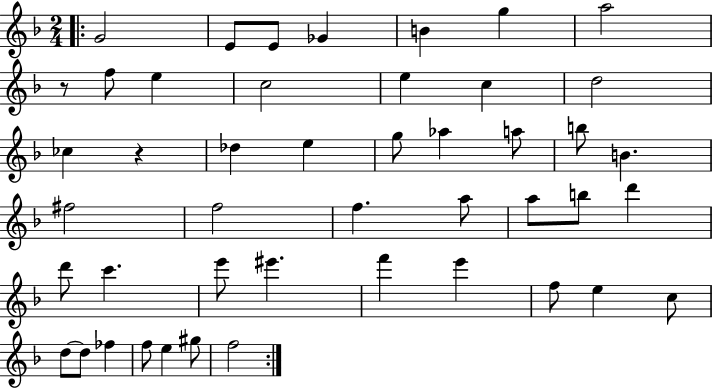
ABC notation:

X:1
T:
M:2/4
L:1/8
K:F
|: G4 | E E _G2 | =B2 g2 | a4 |
z f e2 | c4 | e2 c2 | d4 |
_c2 z2 | _d2 e2 | g _a2 =a | =b =B3 |
^f4 | f4 | f3 a | a =b d'2 |
d' c'3 | e' ^e'3 | f'2 e'2 | f e2 c |
d- d _f2 | f e2 ^g | f4 :|